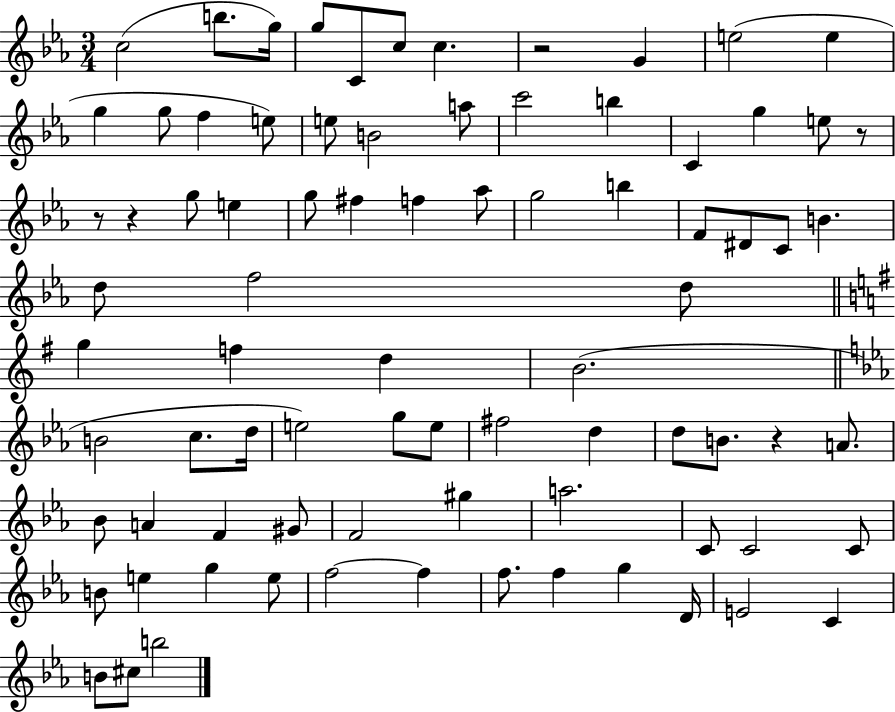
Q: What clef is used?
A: treble